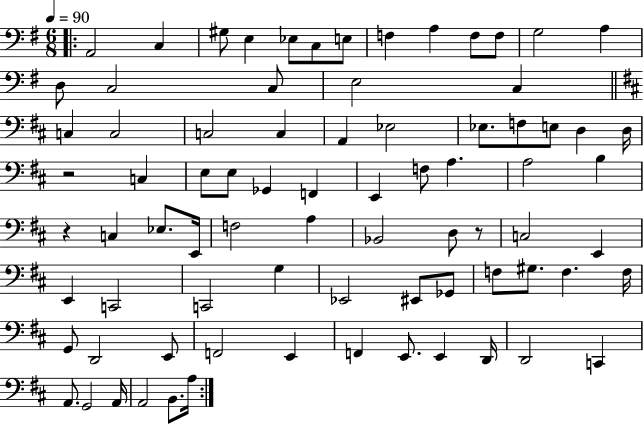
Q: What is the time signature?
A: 6/8